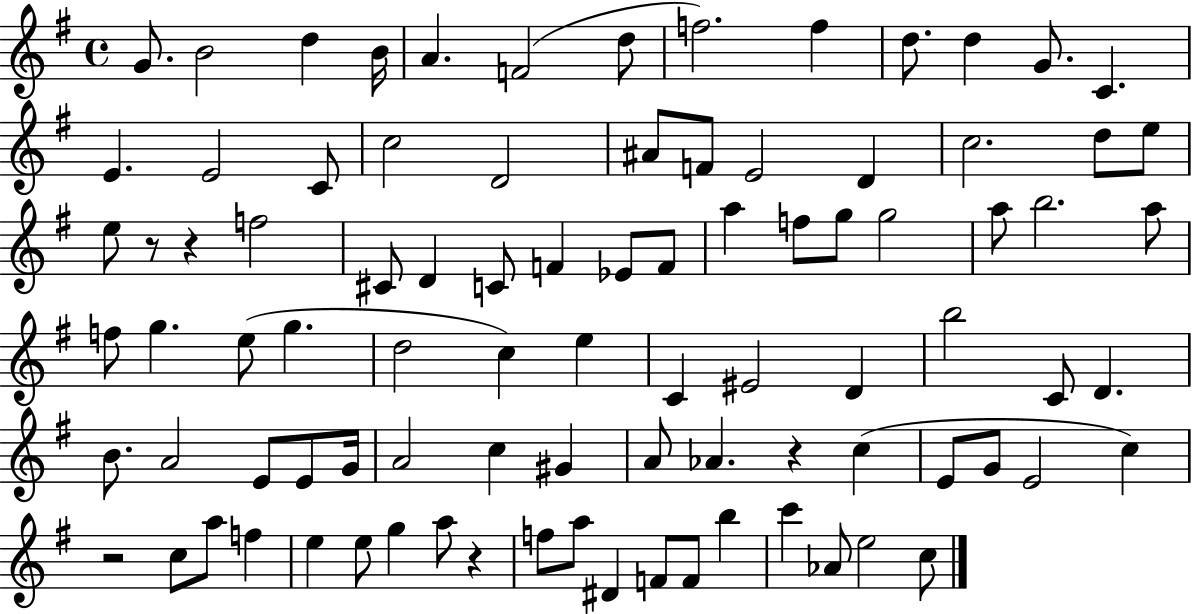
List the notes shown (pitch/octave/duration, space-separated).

G4/e. B4/h D5/q B4/s A4/q. F4/h D5/e F5/h. F5/q D5/e. D5/q G4/e. C4/q. E4/q. E4/h C4/e C5/h D4/h A#4/e F4/e E4/h D4/q C5/h. D5/e E5/e E5/e R/e R/q F5/h C#4/e D4/q C4/e F4/q Eb4/e F4/e A5/q F5/e G5/e G5/h A5/e B5/h. A5/e F5/e G5/q. E5/e G5/q. D5/h C5/q E5/q C4/q E#4/h D4/q B5/h C4/e D4/q. B4/e. A4/h E4/e E4/e G4/s A4/h C5/q G#4/q A4/e Ab4/q. R/q C5/q E4/e G4/e E4/h C5/q R/h C5/e A5/e F5/q E5/q E5/e G5/q A5/e R/q F5/e A5/e D#4/q F4/e F4/e B5/q C6/q Ab4/e E5/h C5/e